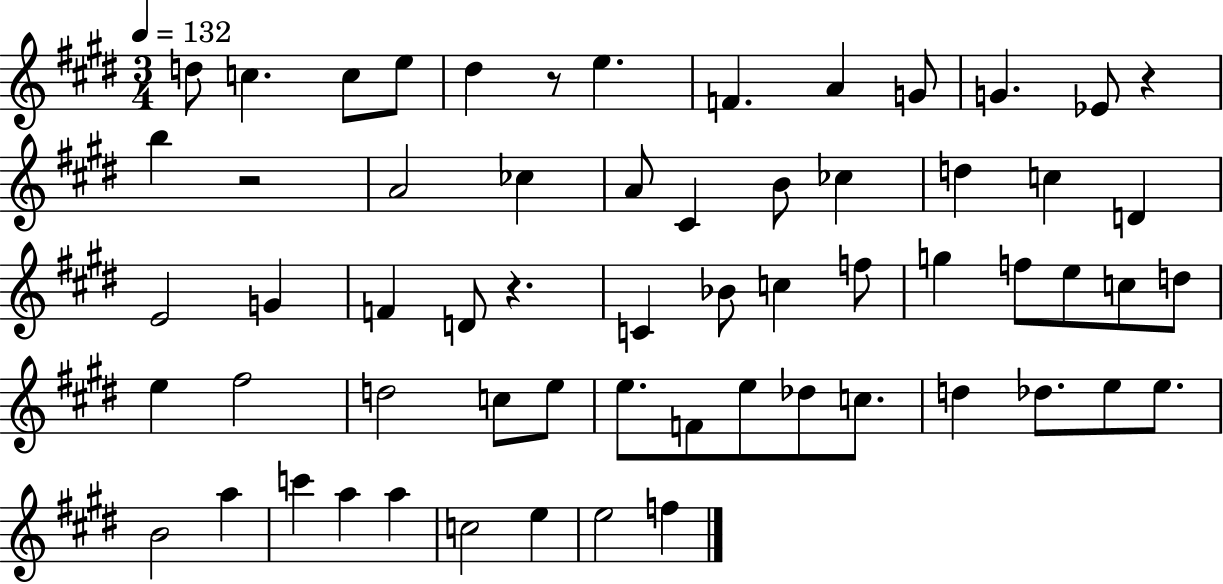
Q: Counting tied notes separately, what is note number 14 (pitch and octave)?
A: Cb5